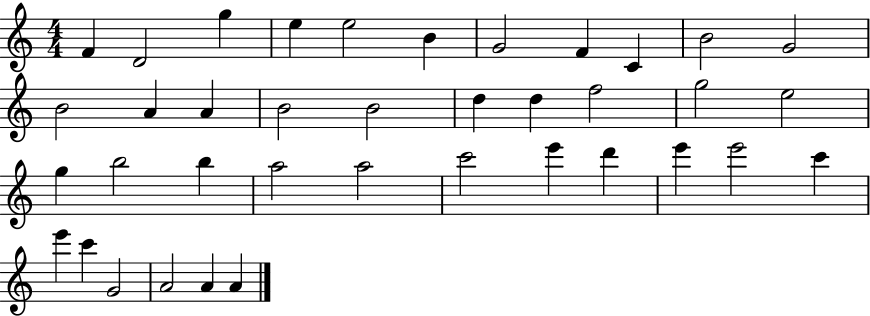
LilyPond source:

{
  \clef treble
  \numericTimeSignature
  \time 4/4
  \key c \major
  f'4 d'2 g''4 | e''4 e''2 b'4 | g'2 f'4 c'4 | b'2 g'2 | \break b'2 a'4 a'4 | b'2 b'2 | d''4 d''4 f''2 | g''2 e''2 | \break g''4 b''2 b''4 | a''2 a''2 | c'''2 e'''4 d'''4 | e'''4 e'''2 c'''4 | \break e'''4 c'''4 g'2 | a'2 a'4 a'4 | \bar "|."
}